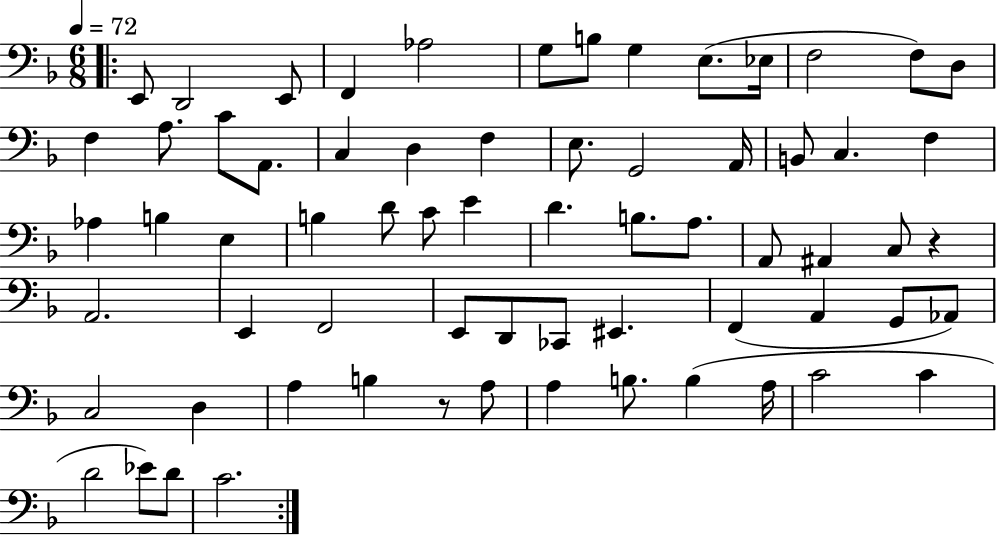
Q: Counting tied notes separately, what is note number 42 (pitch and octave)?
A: F2